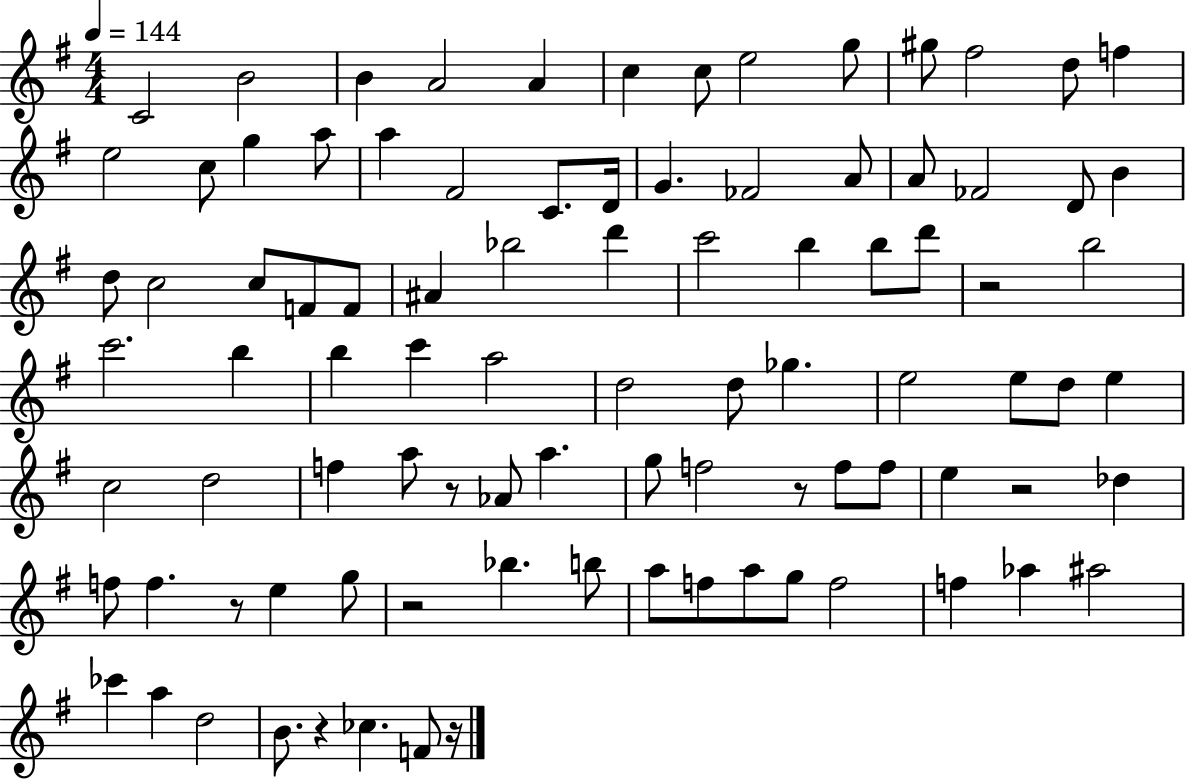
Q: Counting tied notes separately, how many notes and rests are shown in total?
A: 93